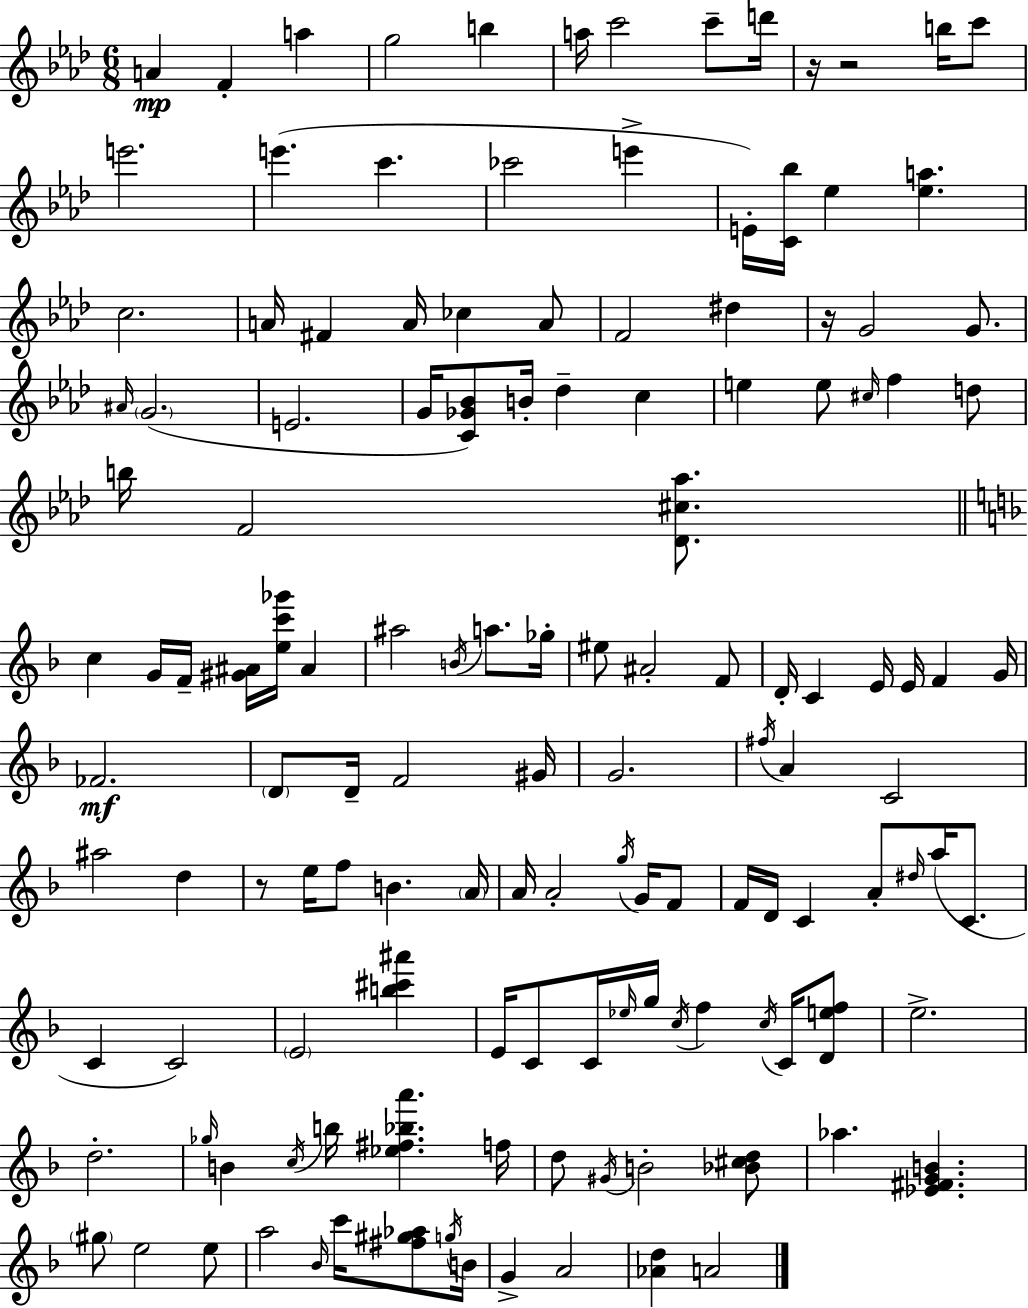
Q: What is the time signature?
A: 6/8